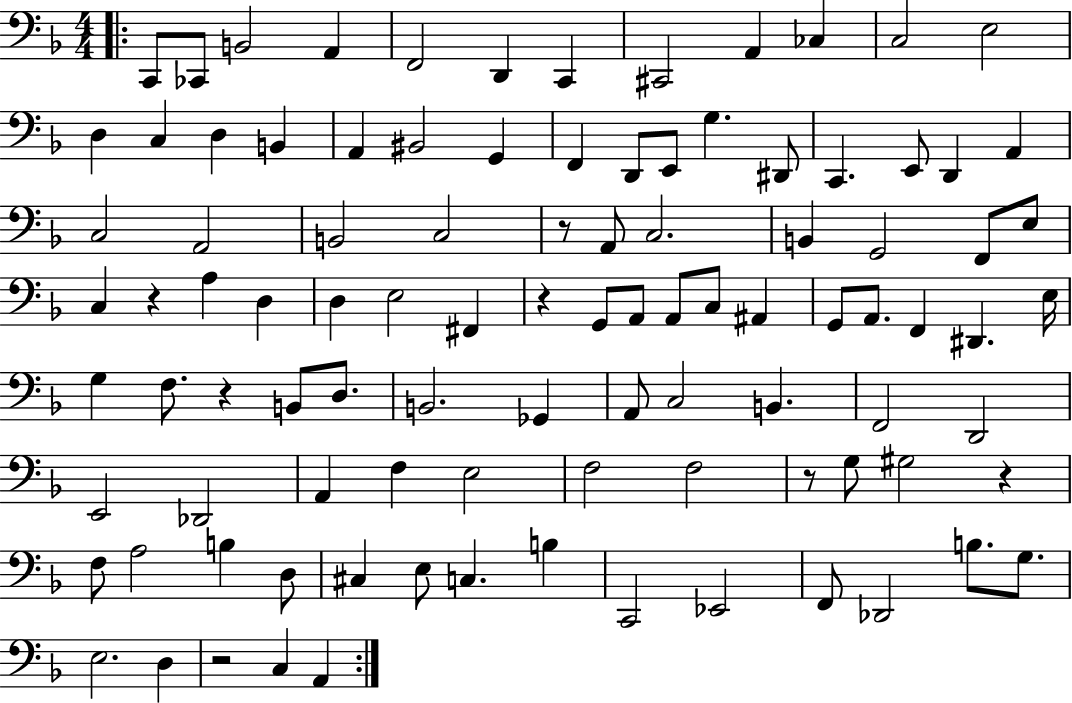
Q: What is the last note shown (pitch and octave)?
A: A2